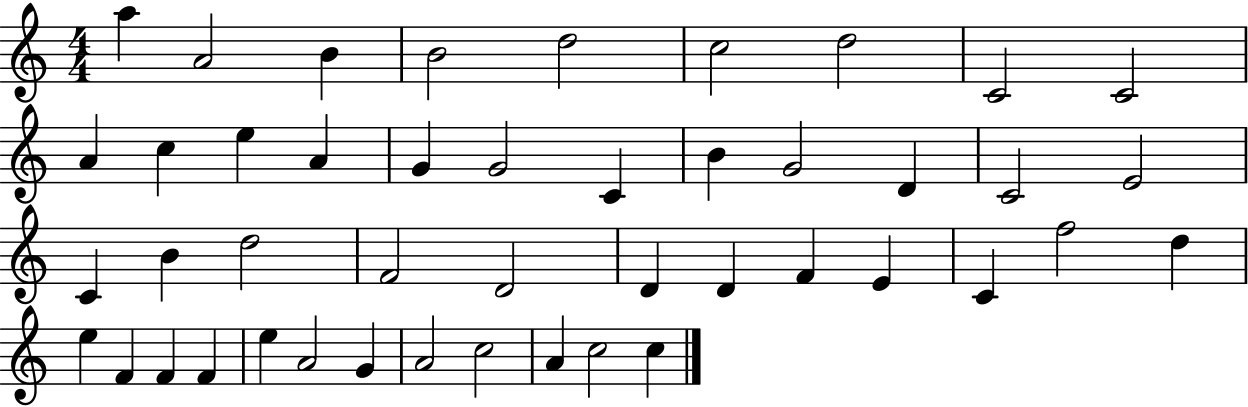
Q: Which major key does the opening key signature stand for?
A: C major